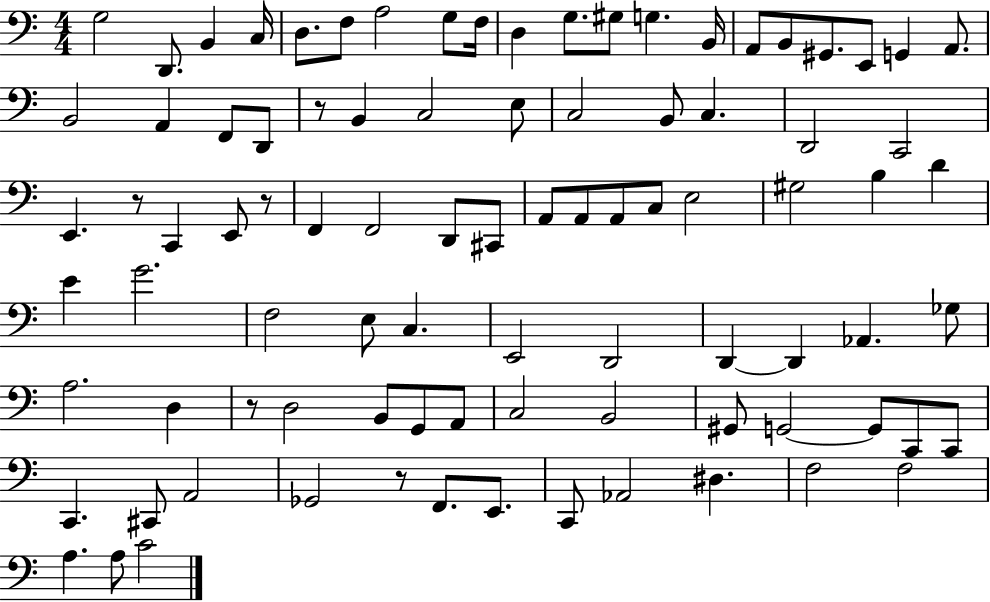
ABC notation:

X:1
T:
M:4/4
L:1/8
K:C clef=bass
G,4 D,,3/2 B,,2 C,/2 | D,3/2 F, A,4 G, F,/2 | D,2 G,3/2 ^G, =G,3 B,,/2 | A,, B,, ^G,,3/2 E,, =G,,2 A,,3/2 |
B,,4 A,,2 F,, D,, | z B,,2 C,4 E, | C,4 B,, C,3 | D,,4 C,,4 |
E,,3 z C,,2 E,, z | F,,2 F,,4 D,, ^C,, | A,, A,, A,, C, E,4 | ^G,4 B,2 D2 |
E2 G6 | F,4 E, C,3 | E,,4 D,,4 | D,,2- D,,2 _A,,3 _G, |
A,6 D,2 | z D,4 B,, G,, A,, | C,4 B,,4 | ^G,, =G,,4- =G,, C,, C,, |
C,,3 ^C,, A,,4 | _G,,4 z F,,3/2 E,,3/2 | C,, _A,,4 ^D,3 | F,4 F,4 |
A,3 A, C4 |]